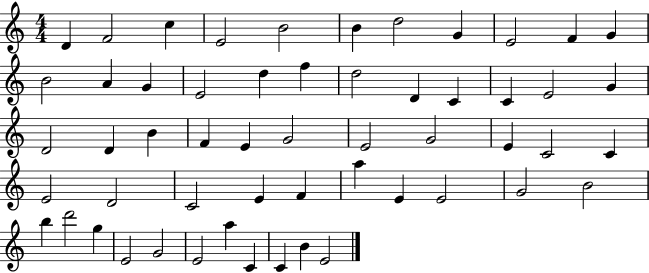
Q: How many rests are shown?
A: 0